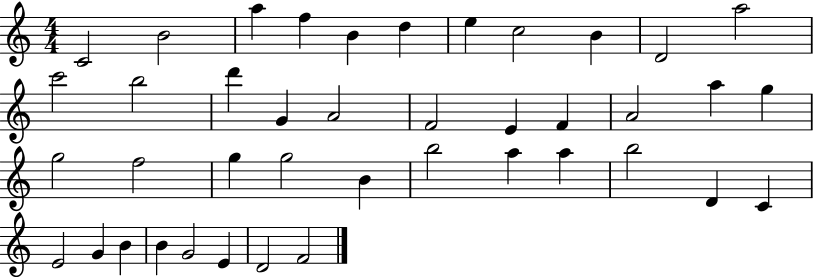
C4/h B4/h A5/q F5/q B4/q D5/q E5/q C5/h B4/q D4/h A5/h C6/h B5/h D6/q G4/q A4/h F4/h E4/q F4/q A4/h A5/q G5/q G5/h F5/h G5/q G5/h B4/q B5/h A5/q A5/q B5/h D4/q C4/q E4/h G4/q B4/q B4/q G4/h E4/q D4/h F4/h